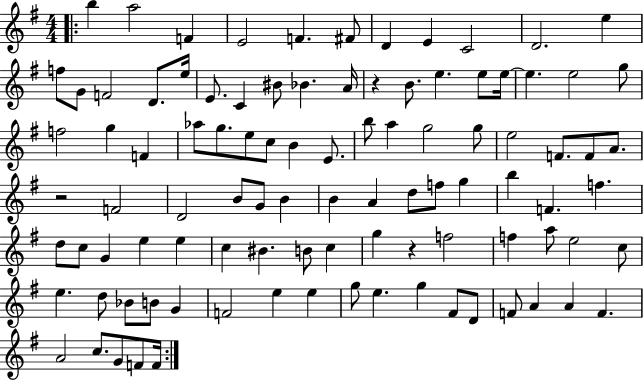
B5/q A5/h F4/q E4/h F4/q. F#4/e D4/q E4/q C4/h D4/h. E5/q F5/e G4/e F4/h D4/e. E5/s E4/e. C4/q B#4/e Bb4/q. A4/s R/q B4/e. E5/q. E5/e E5/s E5/q. E5/h G5/e F5/h G5/q F4/q Ab5/e G5/e. E5/e C5/e B4/q E4/e. B5/e A5/q G5/h G5/e E5/h F4/e. F4/e A4/e. R/h F4/h D4/h B4/e G4/e B4/q B4/q A4/q D5/e F5/e G5/q B5/q F4/q. F5/q. D5/e C5/e G4/q E5/q E5/q C5/q B#4/q. B4/e C5/q G5/q R/q F5/h F5/q A5/e E5/h C5/e E5/q. D5/e Bb4/e B4/e G4/q F4/h E5/q E5/q G5/e E5/q. G5/q F#4/e D4/e F4/e A4/q A4/q F4/q. A4/h C5/e. G4/e F4/e F4/s